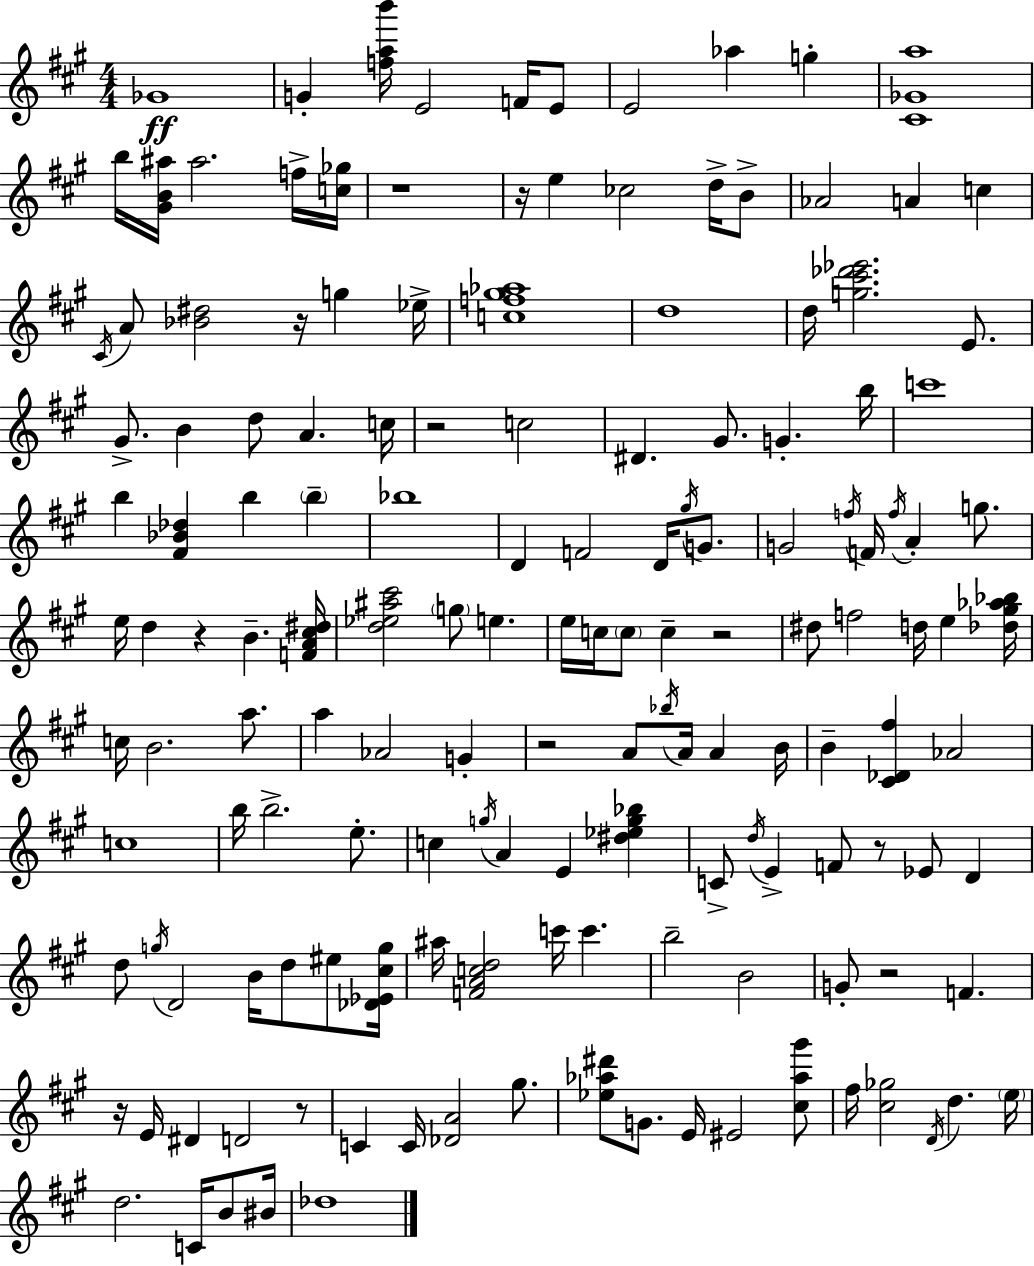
{
  \clef treble
  \numericTimeSignature
  \time 4/4
  \key a \major
  ges'1\ff | g'4-. <f'' a'' b'''>16 e'2 f'16 e'8 | e'2 aes''4 g''4-. | <cis' ges' a''>1 | \break b''16 <gis' b' ais''>16 ais''2. f''16-> <c'' ges''>16 | r1 | r16 e''4 ces''2 d''16-> b'8-> | aes'2 a'4 c''4 | \break \acciaccatura { cis'16 } a'8 <bes' dis''>2 r16 g''4 ees''16-> | <c'' f'' gis'' aes''>1 | d''1 | d''16 <g'' cis''' des''' ees'''>2. e'8. | \break gis'8.-> b'4 d''8 a'4. c''16 | r2 c''2 | dis'4. gis'8. g'4.-. b''16 | c'''1 | \break b''4 <fis' bes' des''>4 b''4 \parenthesize b''4-- | bes''1 | d'4 f'2 d'16 \acciaccatura { gis''16 } g'8. | g'2 \acciaccatura { f''16 } f'16 \acciaccatura { f''16 } a'4-. g''8. | \break e''16 d''4 r4 b'4.-- <f' a' cis'' dis''>16 | <d'' ees'' ais'' cis'''>2 \parenthesize g''8 e''4. | e''16 c''16 \parenthesize c''8 c''4-- r2 | dis''8 f''2 d''16 e''4 <des'' gis'' aes'' bes''>16 | \break c''16 b'2. a''8. | a''4 aes'2 g'4-. | r2 a'8 \acciaccatura { bes''16 } a'16 a'4 b'16 | b'4-- <cis' des' fis''>4 aes'2 | \break c''1 | b''16 b''2.-> e''8.-. | c''4 \acciaccatura { g''16 } a'4 e'4 <dis'' ees'' g'' bes''>4 | c'8-> \acciaccatura { d''16 } e'4-> f'8 r8 ees'8 d'4 | \break d''8 \acciaccatura { g''16 } d'2 b'16 d''8 eis''8 <des' ees' cis'' g''>16 | ais''16 <f' a' c'' d''>2 c'''16 c'''4. | b''2-- b'2 | g'8-. r2 f'4. | \break r16 e'16 dis'4 d'2 r8 | c'4 c'16 <des' a'>2 gis''8. | <ees'' aes'' dis'''>8 g'8. e'16 eis'2 <cis'' aes'' gis'''>8 | fis''16 <cis'' ges''>2 \acciaccatura { d'16 } d''4. \parenthesize e''16 | \break d''2. c'16 b'8 bis'16 | des''1 | \bar "|."
}